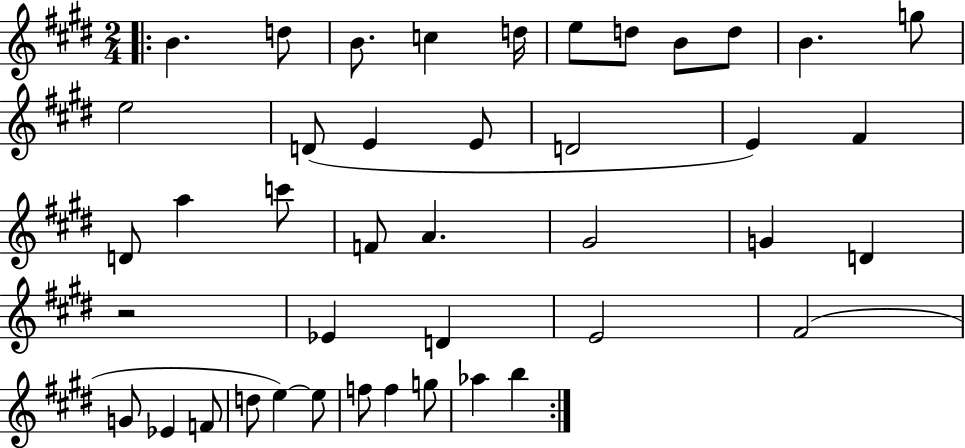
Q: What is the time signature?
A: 2/4